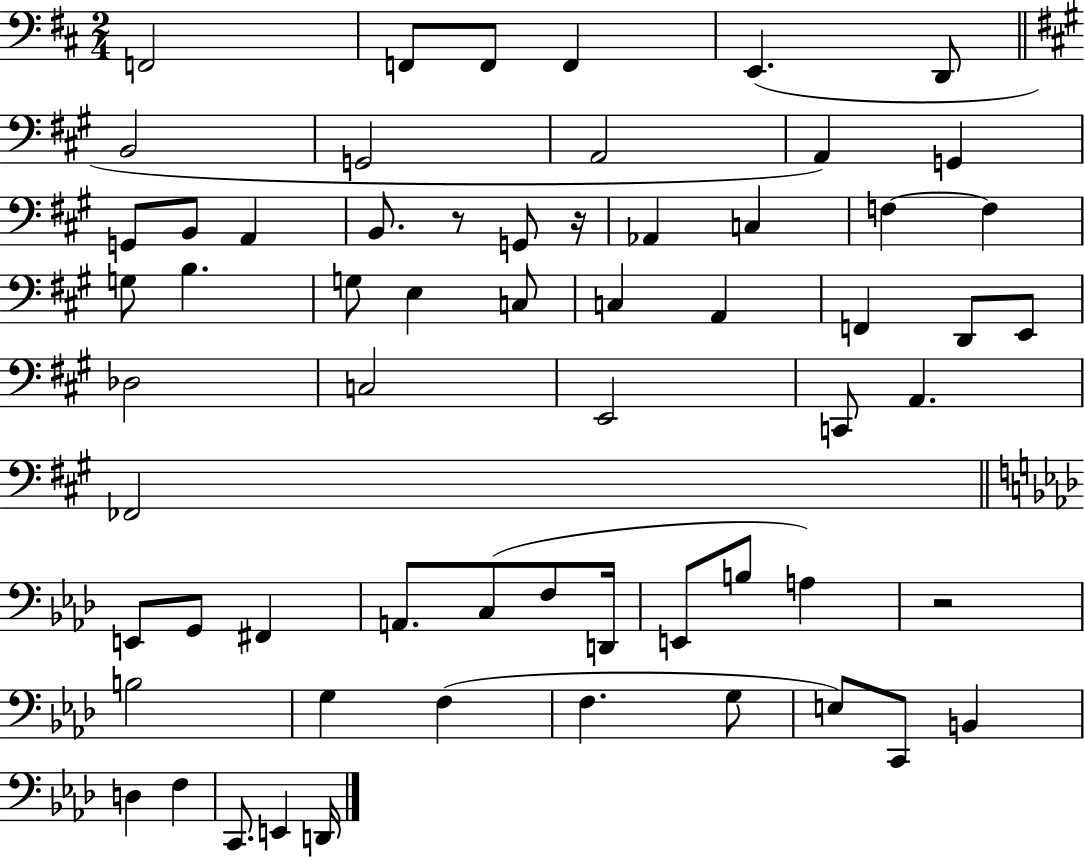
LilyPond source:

{
  \clef bass
  \numericTimeSignature
  \time 2/4
  \key d \major
  f,2 | f,8 f,8 f,4 | e,4.( d,8 | \bar "||" \break \key a \major b,2 | g,2 | a,2 | a,4) g,4 | \break g,8 b,8 a,4 | b,8. r8 g,8 r16 | aes,4 c4 | f4~ f4 | \break g8 b4. | g8 e4 c8 | c4 a,4 | f,4 d,8 e,8 | \break des2 | c2 | e,2 | c,8 a,4. | \break fes,2 | \bar "||" \break \key aes \major e,8 g,8 fis,4 | a,8. c8( f8 d,16 | e,8 b8 a4) | r2 | \break b2 | g4 f4( | f4. g8 | e8) c,8 b,4 | \break d4 f4 | c,8. e,4 d,16 | \bar "|."
}